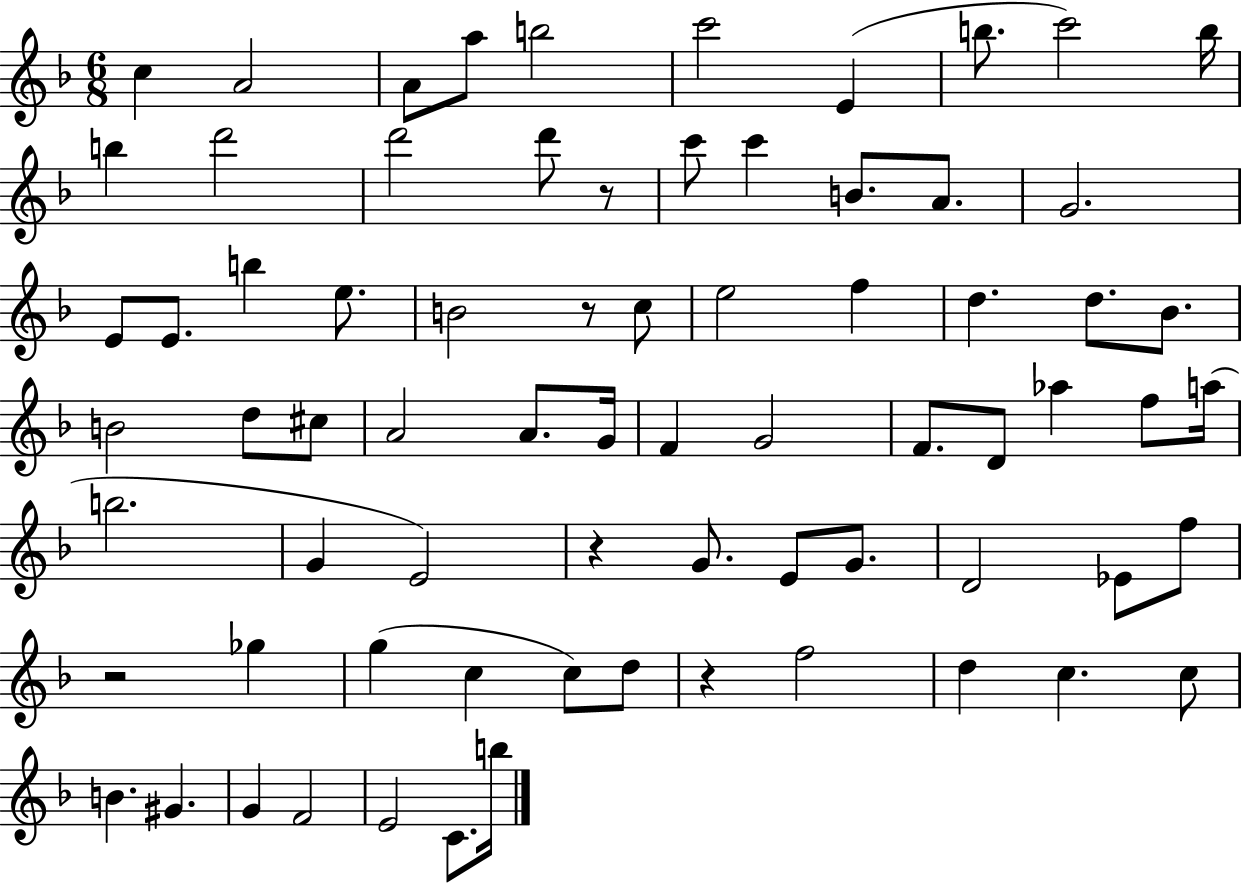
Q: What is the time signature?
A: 6/8